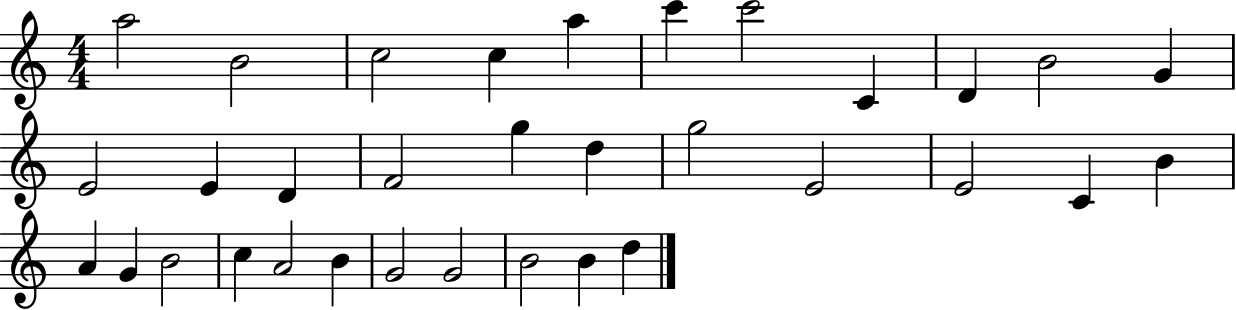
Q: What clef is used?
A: treble